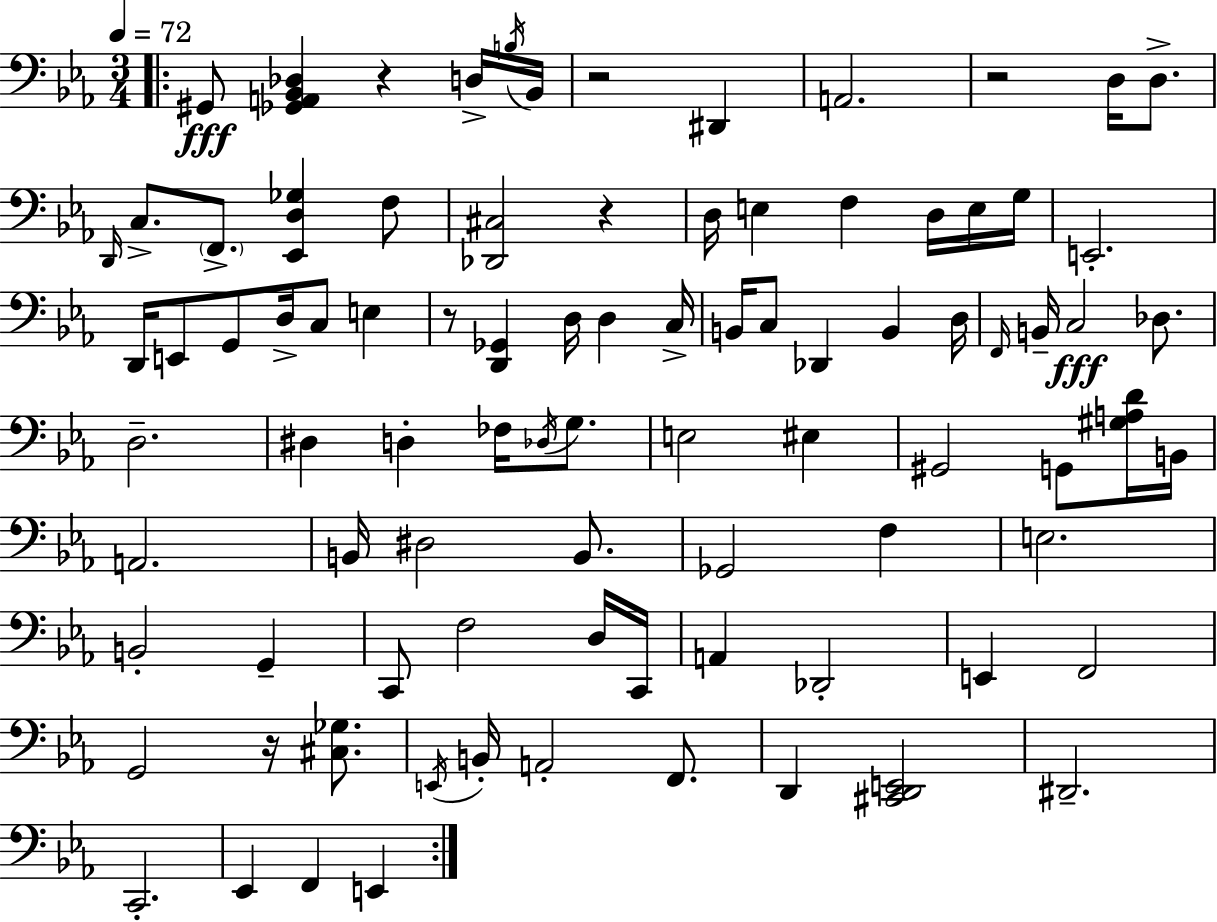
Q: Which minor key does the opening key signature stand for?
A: C minor